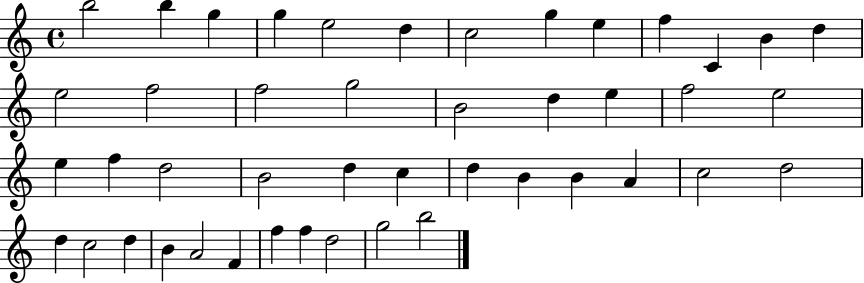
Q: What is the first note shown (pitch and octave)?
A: B5